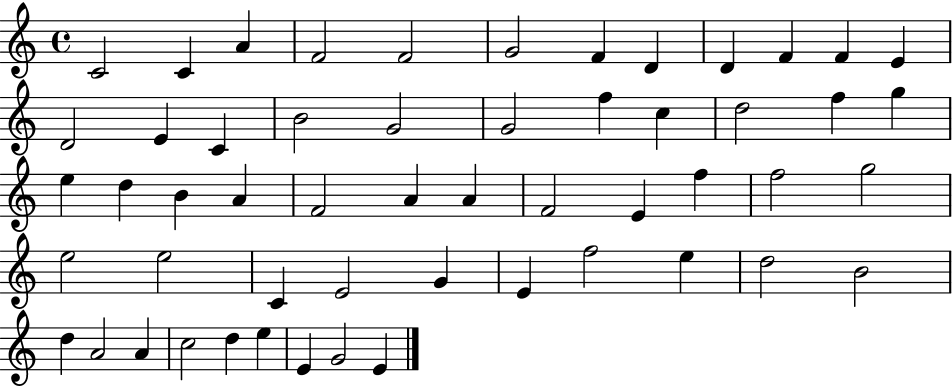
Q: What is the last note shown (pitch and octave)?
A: E4